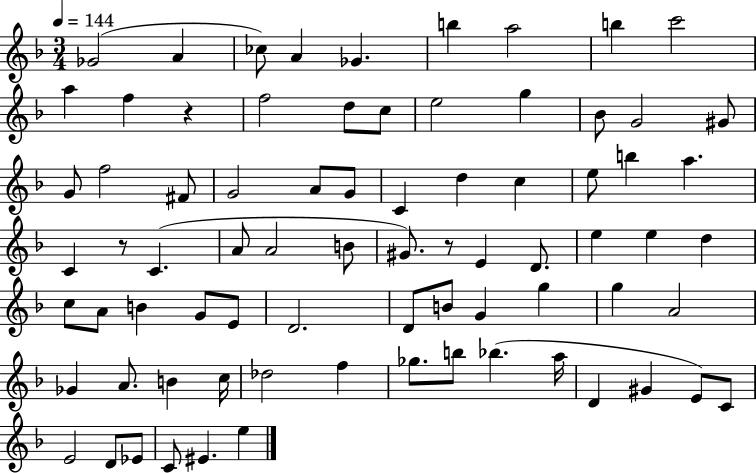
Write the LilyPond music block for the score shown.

{
  \clef treble
  \numericTimeSignature
  \time 3/4
  \key f \major
  \tempo 4 = 144
  ges'2( a'4 | ces''8) a'4 ges'4. | b''4 a''2 | b''4 c'''2 | \break a''4 f''4 r4 | f''2 d''8 c''8 | e''2 g''4 | bes'8 g'2 gis'8 | \break g'8 f''2 fis'8 | g'2 a'8 g'8 | c'4 d''4 c''4 | e''8 b''4 a''4. | \break c'4 r8 c'4.( | a'8 a'2 b'8 | gis'8.) r8 e'4 d'8. | e''4 e''4 d''4 | \break c''8 a'8 b'4 g'8 e'8 | d'2. | d'8 b'8 g'4 g''4 | g''4 a'2 | \break ges'4 a'8. b'4 c''16 | des''2 f''4 | ges''8. b''8 bes''4.( a''16 | d'4 gis'4 e'8) c'8 | \break e'2 d'8 ees'8 | c'8 eis'4. e''4 | \bar "|."
}